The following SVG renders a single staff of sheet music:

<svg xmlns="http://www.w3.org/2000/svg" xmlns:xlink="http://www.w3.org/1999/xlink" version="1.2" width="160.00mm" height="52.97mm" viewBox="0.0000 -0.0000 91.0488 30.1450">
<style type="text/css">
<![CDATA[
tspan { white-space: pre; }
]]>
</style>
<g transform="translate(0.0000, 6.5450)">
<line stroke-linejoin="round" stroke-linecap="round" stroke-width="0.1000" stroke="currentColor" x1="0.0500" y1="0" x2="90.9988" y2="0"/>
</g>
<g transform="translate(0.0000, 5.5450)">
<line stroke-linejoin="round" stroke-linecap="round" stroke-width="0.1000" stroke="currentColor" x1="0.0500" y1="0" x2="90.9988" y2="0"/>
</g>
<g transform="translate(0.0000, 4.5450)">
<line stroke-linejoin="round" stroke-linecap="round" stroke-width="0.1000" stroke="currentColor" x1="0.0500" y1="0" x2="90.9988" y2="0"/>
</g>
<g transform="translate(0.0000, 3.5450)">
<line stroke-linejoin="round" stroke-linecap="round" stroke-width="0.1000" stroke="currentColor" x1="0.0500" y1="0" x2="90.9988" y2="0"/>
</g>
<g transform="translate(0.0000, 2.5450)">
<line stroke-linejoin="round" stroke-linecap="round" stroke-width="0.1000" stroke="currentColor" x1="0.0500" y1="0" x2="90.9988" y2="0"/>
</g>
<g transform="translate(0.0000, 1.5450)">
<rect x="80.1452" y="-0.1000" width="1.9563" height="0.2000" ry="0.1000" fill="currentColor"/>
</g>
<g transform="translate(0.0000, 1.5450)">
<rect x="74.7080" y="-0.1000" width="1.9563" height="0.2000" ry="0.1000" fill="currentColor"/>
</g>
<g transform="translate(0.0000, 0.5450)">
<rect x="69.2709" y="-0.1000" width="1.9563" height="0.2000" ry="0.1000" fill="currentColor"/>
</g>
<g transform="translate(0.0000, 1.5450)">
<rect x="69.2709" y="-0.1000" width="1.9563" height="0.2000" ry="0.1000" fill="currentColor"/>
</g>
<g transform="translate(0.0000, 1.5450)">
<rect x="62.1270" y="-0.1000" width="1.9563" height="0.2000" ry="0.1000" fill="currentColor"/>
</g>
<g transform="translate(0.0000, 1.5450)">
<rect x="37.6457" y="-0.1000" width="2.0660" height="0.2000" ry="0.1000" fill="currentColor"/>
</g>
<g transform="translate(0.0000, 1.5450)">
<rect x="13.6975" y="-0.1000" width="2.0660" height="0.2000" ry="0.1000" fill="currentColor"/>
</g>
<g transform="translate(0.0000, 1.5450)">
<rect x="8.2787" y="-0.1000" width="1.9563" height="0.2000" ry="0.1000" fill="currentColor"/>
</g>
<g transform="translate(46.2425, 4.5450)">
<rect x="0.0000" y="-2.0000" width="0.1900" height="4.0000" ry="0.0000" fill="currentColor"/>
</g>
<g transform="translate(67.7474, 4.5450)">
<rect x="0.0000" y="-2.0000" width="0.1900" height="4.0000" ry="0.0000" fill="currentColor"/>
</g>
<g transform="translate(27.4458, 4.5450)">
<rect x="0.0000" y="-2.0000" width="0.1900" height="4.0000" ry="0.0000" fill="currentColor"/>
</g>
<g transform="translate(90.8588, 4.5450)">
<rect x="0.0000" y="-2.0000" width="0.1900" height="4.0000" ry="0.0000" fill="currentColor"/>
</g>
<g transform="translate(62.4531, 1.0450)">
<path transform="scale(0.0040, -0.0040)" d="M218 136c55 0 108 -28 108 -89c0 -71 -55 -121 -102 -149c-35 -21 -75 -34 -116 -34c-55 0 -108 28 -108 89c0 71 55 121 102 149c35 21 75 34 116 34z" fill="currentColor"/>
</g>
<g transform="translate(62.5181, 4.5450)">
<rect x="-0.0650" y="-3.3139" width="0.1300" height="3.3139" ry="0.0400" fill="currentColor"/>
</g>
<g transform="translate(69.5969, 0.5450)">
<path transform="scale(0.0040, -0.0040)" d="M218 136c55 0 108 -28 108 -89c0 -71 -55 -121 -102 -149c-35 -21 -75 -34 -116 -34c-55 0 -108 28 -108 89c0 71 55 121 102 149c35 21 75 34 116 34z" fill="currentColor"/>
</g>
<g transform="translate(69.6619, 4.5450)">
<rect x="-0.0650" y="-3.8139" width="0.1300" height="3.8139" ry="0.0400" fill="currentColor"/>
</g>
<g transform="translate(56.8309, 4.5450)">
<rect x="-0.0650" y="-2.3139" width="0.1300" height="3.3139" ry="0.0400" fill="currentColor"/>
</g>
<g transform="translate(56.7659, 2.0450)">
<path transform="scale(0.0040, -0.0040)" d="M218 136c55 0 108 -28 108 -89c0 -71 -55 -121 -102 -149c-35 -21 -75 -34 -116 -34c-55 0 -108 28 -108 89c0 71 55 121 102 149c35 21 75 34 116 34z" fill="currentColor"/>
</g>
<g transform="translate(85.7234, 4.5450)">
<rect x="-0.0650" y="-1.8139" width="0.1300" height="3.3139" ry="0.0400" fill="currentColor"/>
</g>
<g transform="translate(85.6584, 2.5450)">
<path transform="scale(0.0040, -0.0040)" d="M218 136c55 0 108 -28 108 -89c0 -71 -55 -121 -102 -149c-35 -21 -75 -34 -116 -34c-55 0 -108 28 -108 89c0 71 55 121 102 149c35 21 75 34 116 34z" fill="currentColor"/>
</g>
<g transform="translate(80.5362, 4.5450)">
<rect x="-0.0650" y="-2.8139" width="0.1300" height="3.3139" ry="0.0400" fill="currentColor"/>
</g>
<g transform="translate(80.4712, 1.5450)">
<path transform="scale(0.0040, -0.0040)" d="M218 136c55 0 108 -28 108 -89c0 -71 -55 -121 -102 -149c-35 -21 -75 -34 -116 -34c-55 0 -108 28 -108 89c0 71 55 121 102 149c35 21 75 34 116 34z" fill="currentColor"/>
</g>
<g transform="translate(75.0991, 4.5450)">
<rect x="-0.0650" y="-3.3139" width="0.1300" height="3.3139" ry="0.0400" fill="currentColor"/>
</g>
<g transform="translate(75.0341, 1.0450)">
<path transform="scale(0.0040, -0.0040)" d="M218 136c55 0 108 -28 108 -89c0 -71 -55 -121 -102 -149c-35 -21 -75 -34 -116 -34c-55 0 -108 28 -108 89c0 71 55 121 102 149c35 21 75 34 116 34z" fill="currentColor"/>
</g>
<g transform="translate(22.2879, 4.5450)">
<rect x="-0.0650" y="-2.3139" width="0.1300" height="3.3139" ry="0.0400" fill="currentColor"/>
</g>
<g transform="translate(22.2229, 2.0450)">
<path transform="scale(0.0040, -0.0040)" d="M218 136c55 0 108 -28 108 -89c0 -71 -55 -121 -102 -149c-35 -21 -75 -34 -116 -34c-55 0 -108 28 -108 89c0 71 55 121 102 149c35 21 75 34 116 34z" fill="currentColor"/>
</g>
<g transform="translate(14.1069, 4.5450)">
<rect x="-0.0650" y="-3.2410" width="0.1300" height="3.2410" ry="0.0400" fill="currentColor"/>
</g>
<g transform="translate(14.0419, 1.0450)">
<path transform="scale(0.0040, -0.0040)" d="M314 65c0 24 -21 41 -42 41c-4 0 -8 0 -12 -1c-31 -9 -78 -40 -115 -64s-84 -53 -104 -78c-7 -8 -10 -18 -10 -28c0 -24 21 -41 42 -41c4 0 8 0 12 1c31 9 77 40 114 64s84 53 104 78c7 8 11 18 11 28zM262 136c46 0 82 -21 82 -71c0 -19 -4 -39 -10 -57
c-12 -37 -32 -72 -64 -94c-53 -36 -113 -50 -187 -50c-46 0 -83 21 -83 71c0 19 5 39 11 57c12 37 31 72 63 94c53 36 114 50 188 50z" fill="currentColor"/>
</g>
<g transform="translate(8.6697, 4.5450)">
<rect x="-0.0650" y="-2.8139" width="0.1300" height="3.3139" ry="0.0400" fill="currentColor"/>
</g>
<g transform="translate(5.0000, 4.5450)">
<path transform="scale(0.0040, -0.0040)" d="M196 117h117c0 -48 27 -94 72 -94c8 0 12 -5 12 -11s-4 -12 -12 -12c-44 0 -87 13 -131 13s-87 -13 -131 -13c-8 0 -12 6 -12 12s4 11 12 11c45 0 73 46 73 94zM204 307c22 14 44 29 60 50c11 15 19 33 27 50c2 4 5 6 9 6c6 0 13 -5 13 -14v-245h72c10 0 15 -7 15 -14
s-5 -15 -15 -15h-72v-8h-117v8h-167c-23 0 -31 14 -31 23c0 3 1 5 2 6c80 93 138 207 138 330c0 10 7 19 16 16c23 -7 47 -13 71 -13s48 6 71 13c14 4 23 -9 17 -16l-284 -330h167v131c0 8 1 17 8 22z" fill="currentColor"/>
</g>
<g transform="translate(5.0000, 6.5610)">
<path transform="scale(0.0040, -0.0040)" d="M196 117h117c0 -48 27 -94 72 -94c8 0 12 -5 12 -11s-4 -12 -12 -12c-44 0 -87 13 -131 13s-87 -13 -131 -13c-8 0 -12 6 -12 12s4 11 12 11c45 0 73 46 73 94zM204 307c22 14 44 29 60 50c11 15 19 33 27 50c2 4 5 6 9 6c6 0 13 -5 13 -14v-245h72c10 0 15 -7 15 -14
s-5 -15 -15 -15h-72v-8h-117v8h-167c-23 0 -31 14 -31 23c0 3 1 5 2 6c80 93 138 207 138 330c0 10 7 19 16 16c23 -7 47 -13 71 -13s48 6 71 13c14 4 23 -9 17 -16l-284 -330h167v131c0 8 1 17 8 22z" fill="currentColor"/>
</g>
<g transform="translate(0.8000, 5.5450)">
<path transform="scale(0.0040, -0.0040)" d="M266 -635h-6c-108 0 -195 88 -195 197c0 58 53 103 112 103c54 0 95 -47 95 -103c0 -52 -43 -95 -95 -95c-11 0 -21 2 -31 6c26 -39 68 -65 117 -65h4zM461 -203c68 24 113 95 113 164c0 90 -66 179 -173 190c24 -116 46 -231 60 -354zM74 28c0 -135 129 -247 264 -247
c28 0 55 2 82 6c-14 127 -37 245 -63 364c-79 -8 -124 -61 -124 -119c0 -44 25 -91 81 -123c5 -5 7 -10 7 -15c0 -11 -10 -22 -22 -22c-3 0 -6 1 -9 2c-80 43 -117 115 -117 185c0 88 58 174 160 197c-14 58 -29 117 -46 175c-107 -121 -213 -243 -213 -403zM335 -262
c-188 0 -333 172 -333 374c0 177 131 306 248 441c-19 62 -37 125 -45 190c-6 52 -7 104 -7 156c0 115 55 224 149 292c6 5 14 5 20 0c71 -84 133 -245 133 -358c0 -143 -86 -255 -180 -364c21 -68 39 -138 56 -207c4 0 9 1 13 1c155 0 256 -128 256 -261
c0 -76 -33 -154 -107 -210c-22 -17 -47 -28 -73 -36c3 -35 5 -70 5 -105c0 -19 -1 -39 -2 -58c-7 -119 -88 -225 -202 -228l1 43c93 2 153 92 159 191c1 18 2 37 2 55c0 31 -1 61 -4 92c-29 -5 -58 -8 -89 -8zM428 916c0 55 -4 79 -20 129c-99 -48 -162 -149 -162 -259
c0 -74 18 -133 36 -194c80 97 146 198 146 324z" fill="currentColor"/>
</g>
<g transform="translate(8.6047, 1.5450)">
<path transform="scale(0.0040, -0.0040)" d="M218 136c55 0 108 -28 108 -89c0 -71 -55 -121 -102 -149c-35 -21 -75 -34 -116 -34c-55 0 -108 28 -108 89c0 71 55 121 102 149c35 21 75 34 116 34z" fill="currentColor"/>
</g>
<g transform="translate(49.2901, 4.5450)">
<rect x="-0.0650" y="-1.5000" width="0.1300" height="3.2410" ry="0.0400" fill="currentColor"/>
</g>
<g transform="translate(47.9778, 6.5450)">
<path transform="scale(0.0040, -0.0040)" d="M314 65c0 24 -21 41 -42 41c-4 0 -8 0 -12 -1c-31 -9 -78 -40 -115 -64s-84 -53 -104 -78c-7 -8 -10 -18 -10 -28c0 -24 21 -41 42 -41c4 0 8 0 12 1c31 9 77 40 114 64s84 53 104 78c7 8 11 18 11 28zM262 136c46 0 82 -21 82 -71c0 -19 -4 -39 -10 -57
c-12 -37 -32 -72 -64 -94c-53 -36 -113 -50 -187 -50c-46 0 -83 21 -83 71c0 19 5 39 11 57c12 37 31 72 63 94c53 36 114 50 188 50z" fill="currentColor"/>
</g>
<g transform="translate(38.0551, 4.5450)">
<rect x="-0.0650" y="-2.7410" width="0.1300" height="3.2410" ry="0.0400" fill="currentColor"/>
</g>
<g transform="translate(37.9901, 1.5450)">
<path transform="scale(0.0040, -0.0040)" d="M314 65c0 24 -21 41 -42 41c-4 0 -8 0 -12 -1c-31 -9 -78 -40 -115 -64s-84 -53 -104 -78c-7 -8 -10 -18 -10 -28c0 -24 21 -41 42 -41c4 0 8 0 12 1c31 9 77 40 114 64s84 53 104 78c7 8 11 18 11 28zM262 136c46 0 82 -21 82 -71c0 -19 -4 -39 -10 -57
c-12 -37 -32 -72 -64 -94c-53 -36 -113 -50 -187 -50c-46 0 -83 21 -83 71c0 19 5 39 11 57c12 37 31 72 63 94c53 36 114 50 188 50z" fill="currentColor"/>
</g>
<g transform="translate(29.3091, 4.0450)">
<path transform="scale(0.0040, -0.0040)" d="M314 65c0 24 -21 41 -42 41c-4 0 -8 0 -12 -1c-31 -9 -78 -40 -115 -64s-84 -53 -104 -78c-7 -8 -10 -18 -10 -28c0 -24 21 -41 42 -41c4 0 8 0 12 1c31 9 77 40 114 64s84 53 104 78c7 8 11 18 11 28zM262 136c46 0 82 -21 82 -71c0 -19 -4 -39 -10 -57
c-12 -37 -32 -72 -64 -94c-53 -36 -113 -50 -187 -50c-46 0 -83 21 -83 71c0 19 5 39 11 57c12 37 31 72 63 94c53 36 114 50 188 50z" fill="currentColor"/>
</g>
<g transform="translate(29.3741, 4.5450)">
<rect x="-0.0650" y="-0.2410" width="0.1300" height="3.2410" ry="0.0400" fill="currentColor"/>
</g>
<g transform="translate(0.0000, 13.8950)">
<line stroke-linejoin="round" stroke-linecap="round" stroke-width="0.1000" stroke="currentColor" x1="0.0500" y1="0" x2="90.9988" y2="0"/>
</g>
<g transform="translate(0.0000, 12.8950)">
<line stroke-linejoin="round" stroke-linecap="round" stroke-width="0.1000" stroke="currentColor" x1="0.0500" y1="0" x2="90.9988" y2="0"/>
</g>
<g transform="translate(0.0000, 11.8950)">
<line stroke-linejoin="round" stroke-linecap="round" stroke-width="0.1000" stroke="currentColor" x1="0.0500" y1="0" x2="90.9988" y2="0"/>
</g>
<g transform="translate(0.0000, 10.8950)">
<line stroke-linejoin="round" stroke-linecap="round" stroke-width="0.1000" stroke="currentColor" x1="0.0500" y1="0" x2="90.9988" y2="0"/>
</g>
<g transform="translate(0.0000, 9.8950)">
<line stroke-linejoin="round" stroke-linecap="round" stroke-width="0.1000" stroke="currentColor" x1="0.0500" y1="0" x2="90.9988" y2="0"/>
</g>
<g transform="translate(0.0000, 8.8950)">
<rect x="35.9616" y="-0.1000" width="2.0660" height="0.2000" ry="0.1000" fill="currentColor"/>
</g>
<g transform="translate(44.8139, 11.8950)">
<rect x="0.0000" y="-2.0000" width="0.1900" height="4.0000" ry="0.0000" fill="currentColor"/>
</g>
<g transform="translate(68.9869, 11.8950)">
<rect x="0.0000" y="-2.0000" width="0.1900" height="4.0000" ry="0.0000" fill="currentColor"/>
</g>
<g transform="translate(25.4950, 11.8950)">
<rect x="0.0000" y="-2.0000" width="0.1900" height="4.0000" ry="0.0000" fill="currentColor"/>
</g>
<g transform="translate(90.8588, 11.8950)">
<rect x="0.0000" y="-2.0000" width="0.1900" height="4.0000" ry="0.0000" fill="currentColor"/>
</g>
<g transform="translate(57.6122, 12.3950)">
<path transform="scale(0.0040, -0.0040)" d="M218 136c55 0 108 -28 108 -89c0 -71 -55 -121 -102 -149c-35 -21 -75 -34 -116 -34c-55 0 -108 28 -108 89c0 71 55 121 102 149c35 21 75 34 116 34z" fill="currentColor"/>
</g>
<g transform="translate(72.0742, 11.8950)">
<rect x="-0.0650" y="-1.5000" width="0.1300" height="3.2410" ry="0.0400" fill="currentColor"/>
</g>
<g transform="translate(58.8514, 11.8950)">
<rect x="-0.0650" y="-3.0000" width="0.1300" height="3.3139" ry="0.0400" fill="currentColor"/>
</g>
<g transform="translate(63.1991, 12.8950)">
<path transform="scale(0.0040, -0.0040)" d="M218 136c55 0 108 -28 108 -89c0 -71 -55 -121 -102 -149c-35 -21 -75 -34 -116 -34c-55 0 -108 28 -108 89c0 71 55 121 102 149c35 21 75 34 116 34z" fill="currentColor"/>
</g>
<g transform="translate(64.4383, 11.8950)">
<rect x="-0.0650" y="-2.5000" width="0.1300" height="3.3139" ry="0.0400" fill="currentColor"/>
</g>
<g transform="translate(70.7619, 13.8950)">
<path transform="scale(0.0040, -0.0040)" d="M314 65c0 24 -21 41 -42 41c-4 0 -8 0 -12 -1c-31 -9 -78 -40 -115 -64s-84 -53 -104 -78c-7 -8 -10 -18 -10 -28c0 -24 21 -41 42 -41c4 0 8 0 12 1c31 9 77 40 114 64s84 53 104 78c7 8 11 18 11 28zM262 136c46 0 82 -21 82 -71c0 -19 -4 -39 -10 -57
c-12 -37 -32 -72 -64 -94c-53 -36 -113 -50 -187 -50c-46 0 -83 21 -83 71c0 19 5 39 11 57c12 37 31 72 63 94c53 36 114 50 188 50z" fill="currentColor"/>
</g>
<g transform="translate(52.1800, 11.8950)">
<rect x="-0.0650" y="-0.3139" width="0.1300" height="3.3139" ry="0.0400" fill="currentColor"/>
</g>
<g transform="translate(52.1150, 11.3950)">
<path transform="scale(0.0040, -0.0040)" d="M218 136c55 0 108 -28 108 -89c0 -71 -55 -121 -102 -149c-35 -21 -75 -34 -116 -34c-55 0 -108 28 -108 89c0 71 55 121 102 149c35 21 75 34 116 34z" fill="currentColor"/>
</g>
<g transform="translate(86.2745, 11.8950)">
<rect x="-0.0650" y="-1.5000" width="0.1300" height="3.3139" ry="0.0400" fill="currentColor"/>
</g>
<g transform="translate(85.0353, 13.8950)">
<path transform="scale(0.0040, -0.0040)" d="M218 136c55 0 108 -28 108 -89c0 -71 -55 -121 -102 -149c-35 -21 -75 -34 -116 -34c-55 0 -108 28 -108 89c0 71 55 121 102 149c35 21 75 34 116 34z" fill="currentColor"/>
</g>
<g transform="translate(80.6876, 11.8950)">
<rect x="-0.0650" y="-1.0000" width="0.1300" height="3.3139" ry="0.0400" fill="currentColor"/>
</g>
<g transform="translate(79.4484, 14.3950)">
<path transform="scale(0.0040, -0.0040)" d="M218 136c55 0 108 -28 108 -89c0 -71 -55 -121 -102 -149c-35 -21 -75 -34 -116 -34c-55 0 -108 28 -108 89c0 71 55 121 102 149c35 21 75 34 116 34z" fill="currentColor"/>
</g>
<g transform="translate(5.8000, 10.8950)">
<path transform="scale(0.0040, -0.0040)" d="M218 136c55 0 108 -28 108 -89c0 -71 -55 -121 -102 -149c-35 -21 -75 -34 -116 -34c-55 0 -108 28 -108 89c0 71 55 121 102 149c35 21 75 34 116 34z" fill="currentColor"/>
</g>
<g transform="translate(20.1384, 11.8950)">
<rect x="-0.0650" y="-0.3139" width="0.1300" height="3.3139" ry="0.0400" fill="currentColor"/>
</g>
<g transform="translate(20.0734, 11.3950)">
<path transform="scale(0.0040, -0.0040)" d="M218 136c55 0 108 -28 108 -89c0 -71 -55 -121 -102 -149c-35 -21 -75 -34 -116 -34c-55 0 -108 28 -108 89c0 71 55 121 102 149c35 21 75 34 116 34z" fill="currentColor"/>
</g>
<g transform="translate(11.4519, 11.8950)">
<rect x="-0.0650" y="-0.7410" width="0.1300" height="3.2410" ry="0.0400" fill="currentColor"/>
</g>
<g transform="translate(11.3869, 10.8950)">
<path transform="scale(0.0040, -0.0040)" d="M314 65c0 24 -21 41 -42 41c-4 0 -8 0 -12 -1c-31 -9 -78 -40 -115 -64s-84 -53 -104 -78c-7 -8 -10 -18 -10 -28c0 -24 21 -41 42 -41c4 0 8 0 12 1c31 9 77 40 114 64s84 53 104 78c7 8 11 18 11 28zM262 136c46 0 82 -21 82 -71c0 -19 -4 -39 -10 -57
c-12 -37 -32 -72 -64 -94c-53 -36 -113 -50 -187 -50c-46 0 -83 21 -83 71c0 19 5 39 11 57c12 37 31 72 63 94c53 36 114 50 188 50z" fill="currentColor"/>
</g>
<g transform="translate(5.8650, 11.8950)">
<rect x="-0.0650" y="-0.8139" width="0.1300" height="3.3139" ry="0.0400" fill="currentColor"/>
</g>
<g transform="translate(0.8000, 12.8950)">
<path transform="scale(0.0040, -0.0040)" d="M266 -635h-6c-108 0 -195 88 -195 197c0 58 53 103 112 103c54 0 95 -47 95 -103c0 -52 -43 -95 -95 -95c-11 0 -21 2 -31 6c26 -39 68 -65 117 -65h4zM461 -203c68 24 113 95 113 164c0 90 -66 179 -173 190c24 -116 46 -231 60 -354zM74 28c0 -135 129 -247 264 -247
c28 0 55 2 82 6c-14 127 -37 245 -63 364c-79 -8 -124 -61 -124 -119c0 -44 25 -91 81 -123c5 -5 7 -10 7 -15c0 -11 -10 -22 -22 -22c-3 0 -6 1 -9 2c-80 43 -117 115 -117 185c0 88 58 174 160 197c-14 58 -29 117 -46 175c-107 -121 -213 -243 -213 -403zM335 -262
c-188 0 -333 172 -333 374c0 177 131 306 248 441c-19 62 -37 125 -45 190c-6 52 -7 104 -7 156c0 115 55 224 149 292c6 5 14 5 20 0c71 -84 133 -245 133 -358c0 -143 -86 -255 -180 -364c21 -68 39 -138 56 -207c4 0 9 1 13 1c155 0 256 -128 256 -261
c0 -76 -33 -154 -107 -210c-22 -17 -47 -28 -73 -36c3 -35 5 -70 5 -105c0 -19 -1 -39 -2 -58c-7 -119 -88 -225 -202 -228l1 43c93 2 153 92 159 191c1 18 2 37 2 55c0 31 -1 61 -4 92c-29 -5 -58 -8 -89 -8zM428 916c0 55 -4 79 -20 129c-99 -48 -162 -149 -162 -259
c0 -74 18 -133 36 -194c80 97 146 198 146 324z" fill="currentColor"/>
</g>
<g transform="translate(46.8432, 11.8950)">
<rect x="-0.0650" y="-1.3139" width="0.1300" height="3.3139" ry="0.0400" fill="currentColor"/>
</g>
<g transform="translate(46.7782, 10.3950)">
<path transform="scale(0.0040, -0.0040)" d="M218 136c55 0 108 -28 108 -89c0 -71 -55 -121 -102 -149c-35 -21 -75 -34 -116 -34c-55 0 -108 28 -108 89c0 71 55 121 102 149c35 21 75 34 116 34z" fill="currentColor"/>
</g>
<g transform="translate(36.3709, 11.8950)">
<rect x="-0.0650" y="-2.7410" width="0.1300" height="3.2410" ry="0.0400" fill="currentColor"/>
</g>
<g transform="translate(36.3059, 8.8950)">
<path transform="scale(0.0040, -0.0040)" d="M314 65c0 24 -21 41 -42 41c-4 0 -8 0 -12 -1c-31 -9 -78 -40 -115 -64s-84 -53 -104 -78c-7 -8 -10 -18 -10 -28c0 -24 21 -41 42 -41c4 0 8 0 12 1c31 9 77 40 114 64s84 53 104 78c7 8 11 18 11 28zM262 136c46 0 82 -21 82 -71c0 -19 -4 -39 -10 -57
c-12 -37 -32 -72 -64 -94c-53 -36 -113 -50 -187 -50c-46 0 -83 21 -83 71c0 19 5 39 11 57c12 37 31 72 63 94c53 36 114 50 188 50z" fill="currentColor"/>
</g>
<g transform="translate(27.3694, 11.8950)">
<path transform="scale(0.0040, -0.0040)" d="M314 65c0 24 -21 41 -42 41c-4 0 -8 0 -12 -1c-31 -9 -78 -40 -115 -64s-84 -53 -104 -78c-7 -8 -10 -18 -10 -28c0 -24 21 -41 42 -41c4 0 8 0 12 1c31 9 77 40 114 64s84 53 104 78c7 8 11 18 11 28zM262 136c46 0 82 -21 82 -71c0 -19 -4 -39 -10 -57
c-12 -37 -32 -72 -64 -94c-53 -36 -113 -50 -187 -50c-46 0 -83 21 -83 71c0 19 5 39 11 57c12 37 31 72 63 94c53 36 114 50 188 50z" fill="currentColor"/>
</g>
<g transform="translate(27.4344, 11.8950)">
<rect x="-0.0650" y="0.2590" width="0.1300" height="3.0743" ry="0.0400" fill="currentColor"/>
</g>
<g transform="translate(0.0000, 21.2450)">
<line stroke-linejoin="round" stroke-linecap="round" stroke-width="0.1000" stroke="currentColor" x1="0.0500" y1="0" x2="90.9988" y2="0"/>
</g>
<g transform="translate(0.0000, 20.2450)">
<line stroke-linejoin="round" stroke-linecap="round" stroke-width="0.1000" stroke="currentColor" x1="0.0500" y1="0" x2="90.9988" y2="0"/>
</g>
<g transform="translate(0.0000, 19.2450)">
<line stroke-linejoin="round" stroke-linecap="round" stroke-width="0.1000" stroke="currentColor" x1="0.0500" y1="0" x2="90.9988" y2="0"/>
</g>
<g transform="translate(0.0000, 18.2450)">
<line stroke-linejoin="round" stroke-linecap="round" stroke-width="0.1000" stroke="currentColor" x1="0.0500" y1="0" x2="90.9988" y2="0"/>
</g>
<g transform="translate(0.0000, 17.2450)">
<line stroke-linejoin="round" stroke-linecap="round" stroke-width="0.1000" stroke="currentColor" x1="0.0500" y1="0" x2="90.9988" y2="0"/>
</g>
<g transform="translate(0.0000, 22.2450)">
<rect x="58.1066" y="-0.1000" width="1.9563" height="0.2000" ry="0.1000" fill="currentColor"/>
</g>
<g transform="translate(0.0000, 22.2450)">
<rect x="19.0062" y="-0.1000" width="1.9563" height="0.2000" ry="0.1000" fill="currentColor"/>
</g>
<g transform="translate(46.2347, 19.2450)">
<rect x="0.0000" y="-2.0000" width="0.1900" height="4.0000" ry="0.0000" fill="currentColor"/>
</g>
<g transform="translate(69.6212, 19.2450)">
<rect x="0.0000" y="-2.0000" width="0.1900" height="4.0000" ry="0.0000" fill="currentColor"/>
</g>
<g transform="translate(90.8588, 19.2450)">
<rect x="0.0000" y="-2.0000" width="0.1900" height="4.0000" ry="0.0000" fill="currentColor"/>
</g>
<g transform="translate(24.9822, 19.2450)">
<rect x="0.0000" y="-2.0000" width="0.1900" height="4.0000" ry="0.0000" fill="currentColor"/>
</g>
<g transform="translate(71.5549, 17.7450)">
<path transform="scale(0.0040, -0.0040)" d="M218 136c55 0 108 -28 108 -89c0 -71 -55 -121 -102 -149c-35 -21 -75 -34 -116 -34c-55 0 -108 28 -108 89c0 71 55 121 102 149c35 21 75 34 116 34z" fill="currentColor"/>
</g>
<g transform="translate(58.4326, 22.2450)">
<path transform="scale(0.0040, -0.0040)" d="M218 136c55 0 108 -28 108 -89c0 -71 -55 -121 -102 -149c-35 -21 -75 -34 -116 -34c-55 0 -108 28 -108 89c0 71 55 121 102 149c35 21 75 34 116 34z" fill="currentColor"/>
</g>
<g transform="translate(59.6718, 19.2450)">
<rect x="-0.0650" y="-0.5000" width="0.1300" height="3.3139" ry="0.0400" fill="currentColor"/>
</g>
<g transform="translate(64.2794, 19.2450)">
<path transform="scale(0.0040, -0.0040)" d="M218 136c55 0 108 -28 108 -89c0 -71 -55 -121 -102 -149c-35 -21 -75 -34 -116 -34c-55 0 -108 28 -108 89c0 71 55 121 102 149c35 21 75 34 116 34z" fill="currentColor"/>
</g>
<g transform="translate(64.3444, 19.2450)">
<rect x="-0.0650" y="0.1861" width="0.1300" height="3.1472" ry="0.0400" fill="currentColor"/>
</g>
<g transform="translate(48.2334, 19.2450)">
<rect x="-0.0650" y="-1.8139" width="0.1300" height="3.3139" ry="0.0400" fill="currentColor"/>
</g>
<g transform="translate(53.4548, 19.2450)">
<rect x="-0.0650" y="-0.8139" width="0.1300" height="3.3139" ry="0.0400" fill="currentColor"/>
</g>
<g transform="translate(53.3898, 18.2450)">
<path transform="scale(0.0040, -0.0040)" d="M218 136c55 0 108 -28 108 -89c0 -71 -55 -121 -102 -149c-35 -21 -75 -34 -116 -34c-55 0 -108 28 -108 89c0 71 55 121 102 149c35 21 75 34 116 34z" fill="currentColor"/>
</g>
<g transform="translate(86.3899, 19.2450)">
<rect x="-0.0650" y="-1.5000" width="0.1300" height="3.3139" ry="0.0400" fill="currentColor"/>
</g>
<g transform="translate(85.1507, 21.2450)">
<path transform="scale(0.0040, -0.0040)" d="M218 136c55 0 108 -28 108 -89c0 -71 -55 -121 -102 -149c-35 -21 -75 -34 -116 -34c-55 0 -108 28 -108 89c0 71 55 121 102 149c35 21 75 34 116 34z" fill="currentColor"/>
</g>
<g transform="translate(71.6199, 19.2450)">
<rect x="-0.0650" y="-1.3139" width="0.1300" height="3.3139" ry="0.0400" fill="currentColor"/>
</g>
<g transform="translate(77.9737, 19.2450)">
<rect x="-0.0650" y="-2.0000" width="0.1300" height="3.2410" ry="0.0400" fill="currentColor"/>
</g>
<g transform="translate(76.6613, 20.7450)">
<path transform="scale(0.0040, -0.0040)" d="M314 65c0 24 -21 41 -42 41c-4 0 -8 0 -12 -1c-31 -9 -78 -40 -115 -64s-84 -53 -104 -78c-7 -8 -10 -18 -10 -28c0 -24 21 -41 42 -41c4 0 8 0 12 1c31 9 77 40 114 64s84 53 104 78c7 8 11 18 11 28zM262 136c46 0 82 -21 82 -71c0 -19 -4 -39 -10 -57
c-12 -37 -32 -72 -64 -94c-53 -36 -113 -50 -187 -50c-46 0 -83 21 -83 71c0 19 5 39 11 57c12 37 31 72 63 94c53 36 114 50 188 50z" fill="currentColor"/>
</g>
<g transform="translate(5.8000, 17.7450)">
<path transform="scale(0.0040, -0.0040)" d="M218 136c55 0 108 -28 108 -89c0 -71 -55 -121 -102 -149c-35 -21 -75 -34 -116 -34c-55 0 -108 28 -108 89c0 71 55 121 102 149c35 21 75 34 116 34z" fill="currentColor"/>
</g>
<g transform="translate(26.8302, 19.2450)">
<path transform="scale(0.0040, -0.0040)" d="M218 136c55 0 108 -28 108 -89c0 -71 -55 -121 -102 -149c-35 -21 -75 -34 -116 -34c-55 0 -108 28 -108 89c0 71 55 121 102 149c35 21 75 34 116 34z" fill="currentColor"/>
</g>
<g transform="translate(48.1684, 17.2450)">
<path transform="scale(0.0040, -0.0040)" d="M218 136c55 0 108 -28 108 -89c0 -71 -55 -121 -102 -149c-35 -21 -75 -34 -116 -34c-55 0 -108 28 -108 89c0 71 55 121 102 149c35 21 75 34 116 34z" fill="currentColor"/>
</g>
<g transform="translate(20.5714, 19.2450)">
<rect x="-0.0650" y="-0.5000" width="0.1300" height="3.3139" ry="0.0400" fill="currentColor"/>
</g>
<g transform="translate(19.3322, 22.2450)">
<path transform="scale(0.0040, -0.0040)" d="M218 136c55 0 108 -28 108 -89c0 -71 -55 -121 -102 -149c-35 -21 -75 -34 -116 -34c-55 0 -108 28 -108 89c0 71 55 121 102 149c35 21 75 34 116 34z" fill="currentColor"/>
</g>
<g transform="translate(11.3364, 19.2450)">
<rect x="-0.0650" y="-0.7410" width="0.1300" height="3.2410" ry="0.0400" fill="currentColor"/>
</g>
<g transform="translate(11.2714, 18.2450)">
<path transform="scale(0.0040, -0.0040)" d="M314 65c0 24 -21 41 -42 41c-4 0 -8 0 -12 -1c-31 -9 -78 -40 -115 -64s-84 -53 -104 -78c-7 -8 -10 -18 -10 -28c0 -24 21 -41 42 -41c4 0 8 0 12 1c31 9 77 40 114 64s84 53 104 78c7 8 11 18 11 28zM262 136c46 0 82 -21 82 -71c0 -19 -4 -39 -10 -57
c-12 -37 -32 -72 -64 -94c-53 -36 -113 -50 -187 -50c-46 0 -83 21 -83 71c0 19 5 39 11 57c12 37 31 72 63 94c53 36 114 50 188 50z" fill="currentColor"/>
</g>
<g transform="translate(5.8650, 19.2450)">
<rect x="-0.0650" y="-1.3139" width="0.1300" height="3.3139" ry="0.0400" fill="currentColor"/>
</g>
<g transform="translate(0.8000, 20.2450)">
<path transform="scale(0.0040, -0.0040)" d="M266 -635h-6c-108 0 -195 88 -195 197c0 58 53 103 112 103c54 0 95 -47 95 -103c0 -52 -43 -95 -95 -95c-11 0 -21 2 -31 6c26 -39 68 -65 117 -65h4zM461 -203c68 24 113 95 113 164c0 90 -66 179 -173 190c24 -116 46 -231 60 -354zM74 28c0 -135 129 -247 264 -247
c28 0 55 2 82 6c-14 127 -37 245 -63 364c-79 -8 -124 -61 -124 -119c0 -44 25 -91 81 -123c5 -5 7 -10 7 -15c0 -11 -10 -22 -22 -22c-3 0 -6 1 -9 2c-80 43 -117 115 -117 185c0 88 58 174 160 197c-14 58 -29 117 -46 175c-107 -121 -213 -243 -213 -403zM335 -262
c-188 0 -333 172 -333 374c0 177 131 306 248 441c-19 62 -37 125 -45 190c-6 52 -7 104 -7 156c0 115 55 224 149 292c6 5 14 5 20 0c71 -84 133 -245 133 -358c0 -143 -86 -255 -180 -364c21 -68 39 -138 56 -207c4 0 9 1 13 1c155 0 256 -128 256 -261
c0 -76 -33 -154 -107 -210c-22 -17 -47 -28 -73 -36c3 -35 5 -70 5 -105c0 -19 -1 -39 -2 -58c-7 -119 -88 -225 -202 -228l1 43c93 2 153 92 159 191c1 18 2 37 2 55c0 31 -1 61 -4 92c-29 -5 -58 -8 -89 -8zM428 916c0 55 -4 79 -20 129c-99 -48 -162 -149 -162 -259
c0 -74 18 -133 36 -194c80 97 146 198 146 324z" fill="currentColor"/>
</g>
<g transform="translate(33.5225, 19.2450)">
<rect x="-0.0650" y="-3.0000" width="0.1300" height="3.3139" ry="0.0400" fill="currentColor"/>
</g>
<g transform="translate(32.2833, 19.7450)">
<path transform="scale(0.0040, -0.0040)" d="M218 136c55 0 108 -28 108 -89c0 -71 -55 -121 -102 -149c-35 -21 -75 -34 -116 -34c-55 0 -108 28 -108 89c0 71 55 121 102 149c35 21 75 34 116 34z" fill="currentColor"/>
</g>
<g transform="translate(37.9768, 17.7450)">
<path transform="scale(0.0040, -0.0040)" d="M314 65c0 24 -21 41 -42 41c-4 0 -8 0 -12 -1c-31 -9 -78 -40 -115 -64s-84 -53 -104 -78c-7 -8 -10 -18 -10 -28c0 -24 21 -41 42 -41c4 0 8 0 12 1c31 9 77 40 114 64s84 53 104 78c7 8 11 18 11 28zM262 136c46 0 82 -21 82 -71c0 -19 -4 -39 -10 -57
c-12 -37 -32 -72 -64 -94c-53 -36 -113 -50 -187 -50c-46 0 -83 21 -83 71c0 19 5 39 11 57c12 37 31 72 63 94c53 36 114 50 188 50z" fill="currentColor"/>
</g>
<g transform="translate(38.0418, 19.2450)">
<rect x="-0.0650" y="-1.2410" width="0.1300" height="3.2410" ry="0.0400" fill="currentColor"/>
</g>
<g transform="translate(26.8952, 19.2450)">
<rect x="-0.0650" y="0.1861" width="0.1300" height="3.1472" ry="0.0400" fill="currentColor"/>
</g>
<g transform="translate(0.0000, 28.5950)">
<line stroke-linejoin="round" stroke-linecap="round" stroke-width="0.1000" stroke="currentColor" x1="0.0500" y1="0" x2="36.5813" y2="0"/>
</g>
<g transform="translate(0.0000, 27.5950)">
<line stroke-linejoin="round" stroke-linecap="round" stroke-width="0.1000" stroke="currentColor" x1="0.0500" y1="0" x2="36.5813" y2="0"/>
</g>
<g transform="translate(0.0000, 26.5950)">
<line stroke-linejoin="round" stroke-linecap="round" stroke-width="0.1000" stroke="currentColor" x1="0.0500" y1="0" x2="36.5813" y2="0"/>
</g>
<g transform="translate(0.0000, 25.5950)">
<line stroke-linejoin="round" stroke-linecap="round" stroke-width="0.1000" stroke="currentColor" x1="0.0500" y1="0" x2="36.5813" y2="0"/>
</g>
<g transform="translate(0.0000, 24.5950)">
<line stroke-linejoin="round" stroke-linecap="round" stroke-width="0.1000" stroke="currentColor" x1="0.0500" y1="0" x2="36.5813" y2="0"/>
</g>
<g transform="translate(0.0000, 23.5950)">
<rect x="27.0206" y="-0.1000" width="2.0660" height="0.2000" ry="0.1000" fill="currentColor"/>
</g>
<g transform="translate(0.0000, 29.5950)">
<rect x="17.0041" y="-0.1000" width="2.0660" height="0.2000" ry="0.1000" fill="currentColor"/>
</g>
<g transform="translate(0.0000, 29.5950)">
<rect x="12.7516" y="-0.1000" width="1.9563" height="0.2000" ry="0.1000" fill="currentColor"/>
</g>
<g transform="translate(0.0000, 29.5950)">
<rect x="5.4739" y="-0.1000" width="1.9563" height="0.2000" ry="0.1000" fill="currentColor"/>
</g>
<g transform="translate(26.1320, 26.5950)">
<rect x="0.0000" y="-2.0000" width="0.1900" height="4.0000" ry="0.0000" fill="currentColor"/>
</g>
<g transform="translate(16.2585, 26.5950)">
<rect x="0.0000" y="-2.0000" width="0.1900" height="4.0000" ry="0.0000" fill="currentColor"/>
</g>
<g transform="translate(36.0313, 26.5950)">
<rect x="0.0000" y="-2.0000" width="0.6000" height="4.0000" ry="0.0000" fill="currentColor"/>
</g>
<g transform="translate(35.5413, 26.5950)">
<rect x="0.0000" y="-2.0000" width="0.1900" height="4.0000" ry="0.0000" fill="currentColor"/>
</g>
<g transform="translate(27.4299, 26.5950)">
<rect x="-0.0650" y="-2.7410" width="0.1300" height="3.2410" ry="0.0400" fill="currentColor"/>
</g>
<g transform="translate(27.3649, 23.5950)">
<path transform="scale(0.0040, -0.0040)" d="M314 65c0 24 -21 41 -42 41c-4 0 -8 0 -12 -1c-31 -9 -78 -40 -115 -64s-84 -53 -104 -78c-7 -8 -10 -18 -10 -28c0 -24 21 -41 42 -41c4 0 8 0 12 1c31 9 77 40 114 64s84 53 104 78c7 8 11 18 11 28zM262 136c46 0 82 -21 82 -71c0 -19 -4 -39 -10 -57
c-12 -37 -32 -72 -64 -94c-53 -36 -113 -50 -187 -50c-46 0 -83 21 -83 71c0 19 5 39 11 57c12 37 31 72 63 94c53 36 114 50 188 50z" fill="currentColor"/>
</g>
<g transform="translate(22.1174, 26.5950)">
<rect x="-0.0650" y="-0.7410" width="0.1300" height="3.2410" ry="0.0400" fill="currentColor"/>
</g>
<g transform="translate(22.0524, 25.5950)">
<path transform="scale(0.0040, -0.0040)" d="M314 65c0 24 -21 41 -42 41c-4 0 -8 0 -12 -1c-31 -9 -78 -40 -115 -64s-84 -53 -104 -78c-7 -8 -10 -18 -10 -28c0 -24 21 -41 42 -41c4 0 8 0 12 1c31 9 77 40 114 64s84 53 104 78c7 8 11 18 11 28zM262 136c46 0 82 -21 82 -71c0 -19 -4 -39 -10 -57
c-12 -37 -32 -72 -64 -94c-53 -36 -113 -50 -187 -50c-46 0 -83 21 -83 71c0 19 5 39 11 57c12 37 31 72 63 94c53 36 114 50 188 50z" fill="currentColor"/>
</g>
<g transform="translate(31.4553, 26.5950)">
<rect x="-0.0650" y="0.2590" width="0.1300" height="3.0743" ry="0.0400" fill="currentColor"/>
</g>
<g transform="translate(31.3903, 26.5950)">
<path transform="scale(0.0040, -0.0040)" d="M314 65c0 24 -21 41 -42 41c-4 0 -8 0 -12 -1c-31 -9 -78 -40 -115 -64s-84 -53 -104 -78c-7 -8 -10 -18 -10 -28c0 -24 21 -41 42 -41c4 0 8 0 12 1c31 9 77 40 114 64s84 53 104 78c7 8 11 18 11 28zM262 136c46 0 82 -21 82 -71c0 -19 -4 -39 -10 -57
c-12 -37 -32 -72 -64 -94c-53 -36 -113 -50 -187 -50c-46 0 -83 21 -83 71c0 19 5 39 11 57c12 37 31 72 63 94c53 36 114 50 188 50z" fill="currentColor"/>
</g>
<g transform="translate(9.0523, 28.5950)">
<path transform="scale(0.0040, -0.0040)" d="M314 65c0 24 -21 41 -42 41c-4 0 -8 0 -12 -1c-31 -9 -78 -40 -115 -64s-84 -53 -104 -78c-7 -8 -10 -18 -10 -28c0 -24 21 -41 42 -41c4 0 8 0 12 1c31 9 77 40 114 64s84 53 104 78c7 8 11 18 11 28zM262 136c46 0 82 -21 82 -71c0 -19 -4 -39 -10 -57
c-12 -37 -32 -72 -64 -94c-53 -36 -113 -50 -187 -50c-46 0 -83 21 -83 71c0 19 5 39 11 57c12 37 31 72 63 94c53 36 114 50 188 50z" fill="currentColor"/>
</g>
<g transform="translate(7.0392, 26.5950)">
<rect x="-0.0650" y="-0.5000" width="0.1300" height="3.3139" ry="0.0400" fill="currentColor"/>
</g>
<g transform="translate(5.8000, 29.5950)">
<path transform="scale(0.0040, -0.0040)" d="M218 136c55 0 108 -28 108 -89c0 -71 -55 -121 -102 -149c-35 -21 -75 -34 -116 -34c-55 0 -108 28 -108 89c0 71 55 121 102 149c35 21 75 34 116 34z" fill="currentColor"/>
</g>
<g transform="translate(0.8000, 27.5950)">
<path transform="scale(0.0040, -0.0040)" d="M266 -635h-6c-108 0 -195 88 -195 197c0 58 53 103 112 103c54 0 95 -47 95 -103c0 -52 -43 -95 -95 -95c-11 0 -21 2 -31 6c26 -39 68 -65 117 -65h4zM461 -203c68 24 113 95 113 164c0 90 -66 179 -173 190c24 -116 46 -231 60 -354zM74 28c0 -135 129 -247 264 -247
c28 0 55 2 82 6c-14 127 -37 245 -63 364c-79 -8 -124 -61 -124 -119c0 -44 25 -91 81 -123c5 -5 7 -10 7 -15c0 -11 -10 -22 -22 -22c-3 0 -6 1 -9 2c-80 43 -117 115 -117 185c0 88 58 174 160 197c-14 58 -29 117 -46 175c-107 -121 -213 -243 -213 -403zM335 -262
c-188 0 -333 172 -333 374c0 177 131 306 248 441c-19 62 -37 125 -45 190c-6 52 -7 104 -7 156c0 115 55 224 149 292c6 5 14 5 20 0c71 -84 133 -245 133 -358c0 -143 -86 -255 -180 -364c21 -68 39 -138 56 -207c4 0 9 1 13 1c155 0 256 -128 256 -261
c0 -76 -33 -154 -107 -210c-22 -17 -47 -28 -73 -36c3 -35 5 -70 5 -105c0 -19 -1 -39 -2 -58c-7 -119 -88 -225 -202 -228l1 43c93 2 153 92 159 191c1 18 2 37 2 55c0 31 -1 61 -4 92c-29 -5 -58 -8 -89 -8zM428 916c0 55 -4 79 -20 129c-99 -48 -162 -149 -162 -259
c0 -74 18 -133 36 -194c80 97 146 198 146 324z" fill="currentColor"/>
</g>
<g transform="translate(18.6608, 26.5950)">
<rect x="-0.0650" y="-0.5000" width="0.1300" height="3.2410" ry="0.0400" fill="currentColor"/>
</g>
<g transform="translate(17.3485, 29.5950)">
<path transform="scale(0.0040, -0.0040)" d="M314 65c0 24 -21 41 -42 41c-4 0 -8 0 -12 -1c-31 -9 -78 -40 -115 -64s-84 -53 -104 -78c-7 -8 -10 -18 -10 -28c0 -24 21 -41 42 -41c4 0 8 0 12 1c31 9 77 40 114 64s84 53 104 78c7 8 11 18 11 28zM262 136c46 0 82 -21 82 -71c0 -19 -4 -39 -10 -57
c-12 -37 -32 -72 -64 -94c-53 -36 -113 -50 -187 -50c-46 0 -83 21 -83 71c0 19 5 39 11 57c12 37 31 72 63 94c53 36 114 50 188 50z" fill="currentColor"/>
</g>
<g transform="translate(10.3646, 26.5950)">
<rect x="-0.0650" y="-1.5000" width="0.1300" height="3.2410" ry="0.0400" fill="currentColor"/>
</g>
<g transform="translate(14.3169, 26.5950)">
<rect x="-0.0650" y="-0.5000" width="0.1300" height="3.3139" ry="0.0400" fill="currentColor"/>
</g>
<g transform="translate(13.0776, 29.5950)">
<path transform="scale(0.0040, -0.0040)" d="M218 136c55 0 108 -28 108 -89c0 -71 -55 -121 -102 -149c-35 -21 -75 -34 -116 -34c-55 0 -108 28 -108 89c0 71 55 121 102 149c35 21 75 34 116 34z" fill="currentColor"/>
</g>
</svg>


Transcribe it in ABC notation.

X:1
T:
M:4/4
L:1/8
K:C
a2 b4 g2 | c4 a4 | E4 g2 b2 | c'2 b2 a2 f2 |
d2 d4 c2 | B4 a4 | e2 c2 A2 G2 | E4 D2 E2 |
e2 d4 C2 | B2 A2 e4 | f2 d2 C2 B2 | e2 F4 E2 |
C2 E4 C2 | C4 d4 | a4 B4 |]